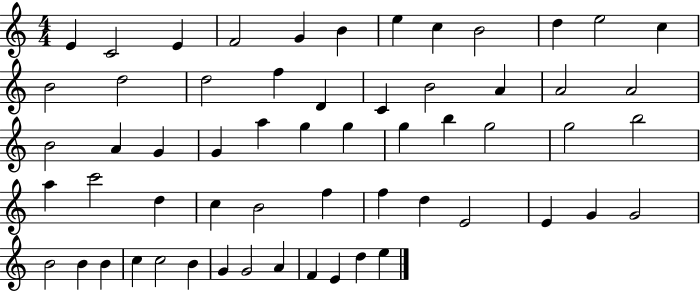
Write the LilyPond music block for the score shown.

{
  \clef treble
  \numericTimeSignature
  \time 4/4
  \key c \major
  e'4 c'2 e'4 | f'2 g'4 b'4 | e''4 c''4 b'2 | d''4 e''2 c''4 | \break b'2 d''2 | d''2 f''4 d'4 | c'4 b'2 a'4 | a'2 a'2 | \break b'2 a'4 g'4 | g'4 a''4 g''4 g''4 | g''4 b''4 g''2 | g''2 b''2 | \break a''4 c'''2 d''4 | c''4 b'2 f''4 | f''4 d''4 e'2 | e'4 g'4 g'2 | \break b'2 b'4 b'4 | c''4 c''2 b'4 | g'4 g'2 a'4 | f'4 e'4 d''4 e''4 | \break \bar "|."
}